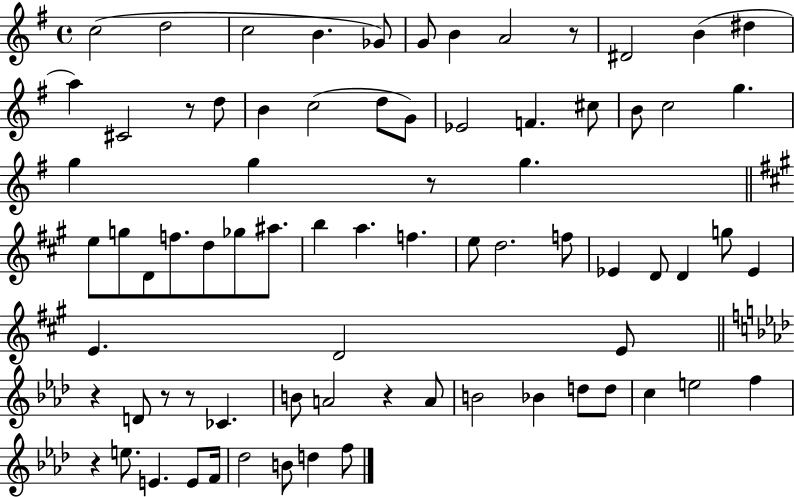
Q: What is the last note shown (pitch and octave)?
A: F5